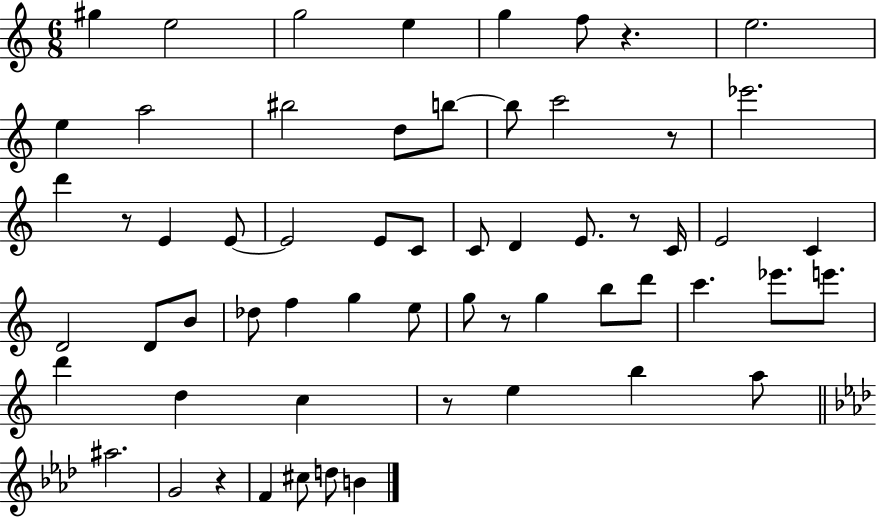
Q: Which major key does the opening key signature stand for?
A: C major